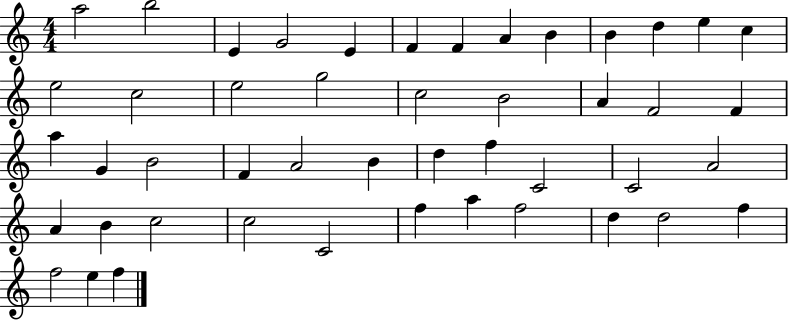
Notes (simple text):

A5/h B5/h E4/q G4/h E4/q F4/q F4/q A4/q B4/q B4/q D5/q E5/q C5/q E5/h C5/h E5/h G5/h C5/h B4/h A4/q F4/h F4/q A5/q G4/q B4/h F4/q A4/h B4/q D5/q F5/q C4/h C4/h A4/h A4/q B4/q C5/h C5/h C4/h F5/q A5/q F5/h D5/q D5/h F5/q F5/h E5/q F5/q